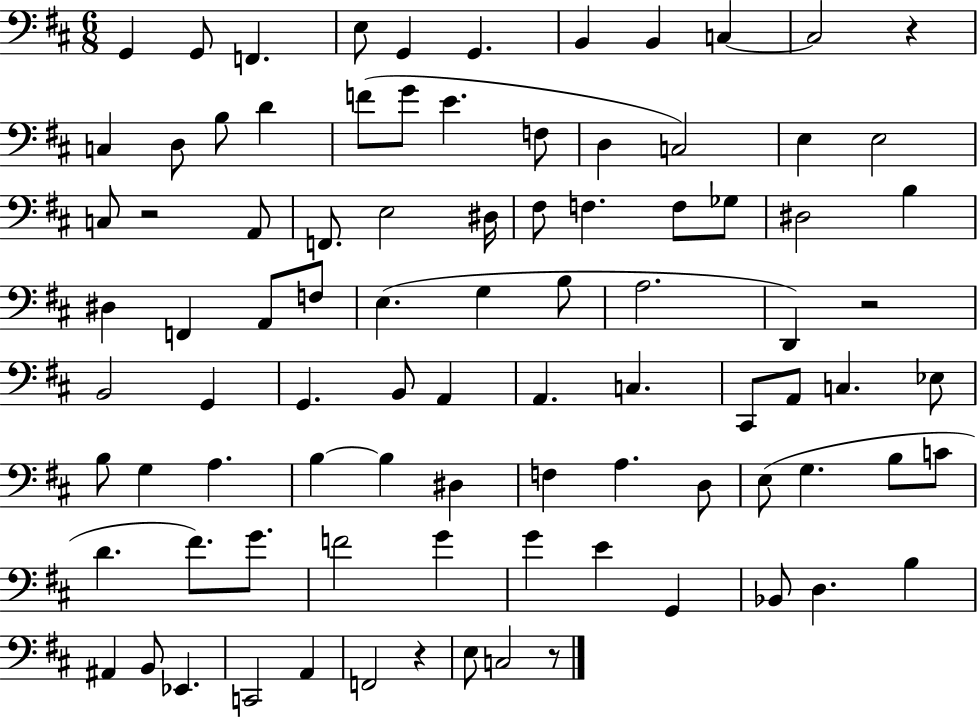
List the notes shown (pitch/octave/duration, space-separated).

G2/q G2/e F2/q. E3/e G2/q G2/q. B2/q B2/q C3/q C3/h R/q C3/q D3/e B3/e D4/q F4/e G4/e E4/q. F3/e D3/q C3/h E3/q E3/h C3/e R/h A2/e F2/e. E3/h D#3/s F#3/e F3/q. F3/e Gb3/e D#3/h B3/q D#3/q F2/q A2/e F3/e E3/q. G3/q B3/e A3/h. D2/q R/h B2/h G2/q G2/q. B2/e A2/q A2/q. C3/q. C#2/e A2/e C3/q. Eb3/e B3/e G3/q A3/q. B3/q B3/q D#3/q F3/q A3/q. D3/e E3/e G3/q. B3/e C4/e D4/q. F#4/e. G4/e. F4/h G4/q G4/q E4/q G2/q Bb2/e D3/q. B3/q A#2/q B2/e Eb2/q. C2/h A2/q F2/h R/q E3/e C3/h R/e